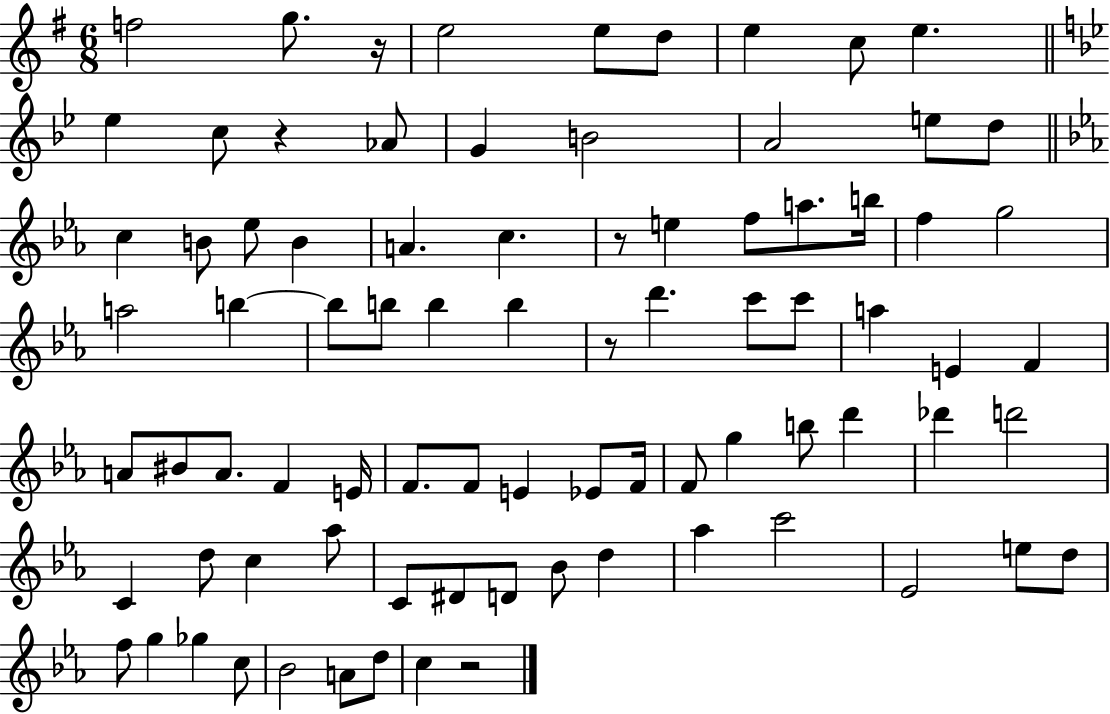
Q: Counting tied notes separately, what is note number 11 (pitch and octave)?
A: Ab4